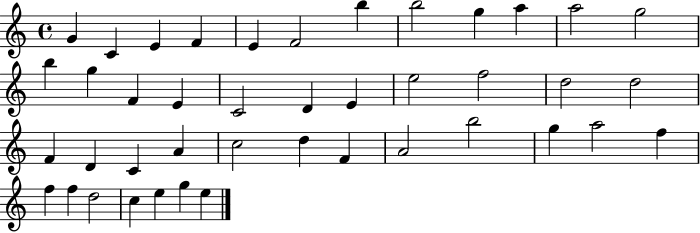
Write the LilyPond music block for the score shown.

{
  \clef treble
  \time 4/4
  \defaultTimeSignature
  \key c \major
  g'4 c'4 e'4 f'4 | e'4 f'2 b''4 | b''2 g''4 a''4 | a''2 g''2 | \break b''4 g''4 f'4 e'4 | c'2 d'4 e'4 | e''2 f''2 | d''2 d''2 | \break f'4 d'4 c'4 a'4 | c''2 d''4 f'4 | a'2 b''2 | g''4 a''2 f''4 | \break f''4 f''4 d''2 | c''4 e''4 g''4 e''4 | \bar "|."
}